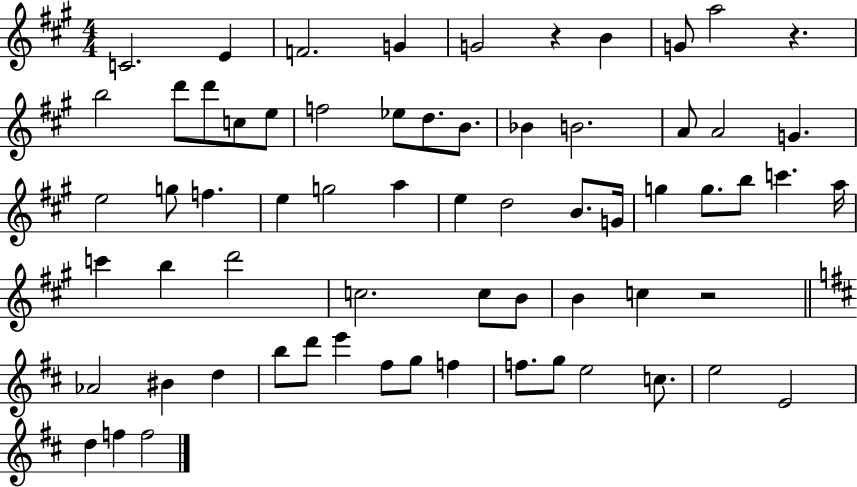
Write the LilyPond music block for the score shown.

{
  \clef treble
  \numericTimeSignature
  \time 4/4
  \key a \major
  c'2. e'4 | f'2. g'4 | g'2 r4 b'4 | g'8 a''2 r4. | \break b''2 d'''8 d'''8 c''8 e''8 | f''2 ees''8 d''8. b'8. | bes'4 b'2. | a'8 a'2 g'4. | \break e''2 g''8 f''4. | e''4 g''2 a''4 | e''4 d''2 b'8. g'16 | g''4 g''8. b''8 c'''4. a''16 | \break c'''4 b''4 d'''2 | c''2. c''8 b'8 | b'4 c''4 r2 | \bar "||" \break \key d \major aes'2 bis'4 d''4 | b''8 d'''8 e'''4 fis''8 g''8 f''4 | f''8. g''8 e''2 c''8. | e''2 e'2 | \break d''4 f''4 f''2 | \bar "|."
}